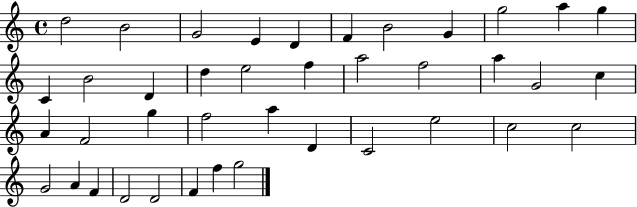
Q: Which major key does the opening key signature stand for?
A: C major